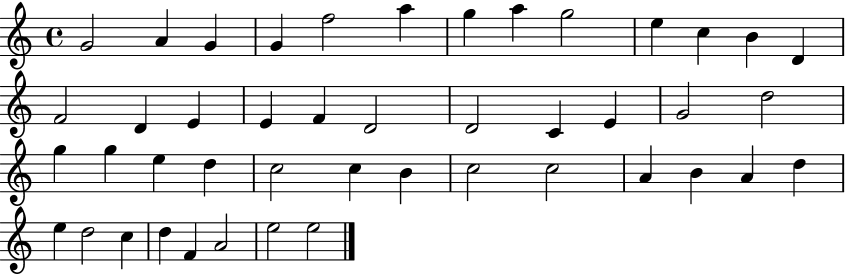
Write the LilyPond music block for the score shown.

{
  \clef treble
  \time 4/4
  \defaultTimeSignature
  \key c \major
  g'2 a'4 g'4 | g'4 f''2 a''4 | g''4 a''4 g''2 | e''4 c''4 b'4 d'4 | \break f'2 d'4 e'4 | e'4 f'4 d'2 | d'2 c'4 e'4 | g'2 d''2 | \break g''4 g''4 e''4 d''4 | c''2 c''4 b'4 | c''2 c''2 | a'4 b'4 a'4 d''4 | \break e''4 d''2 c''4 | d''4 f'4 a'2 | e''2 e''2 | \bar "|."
}